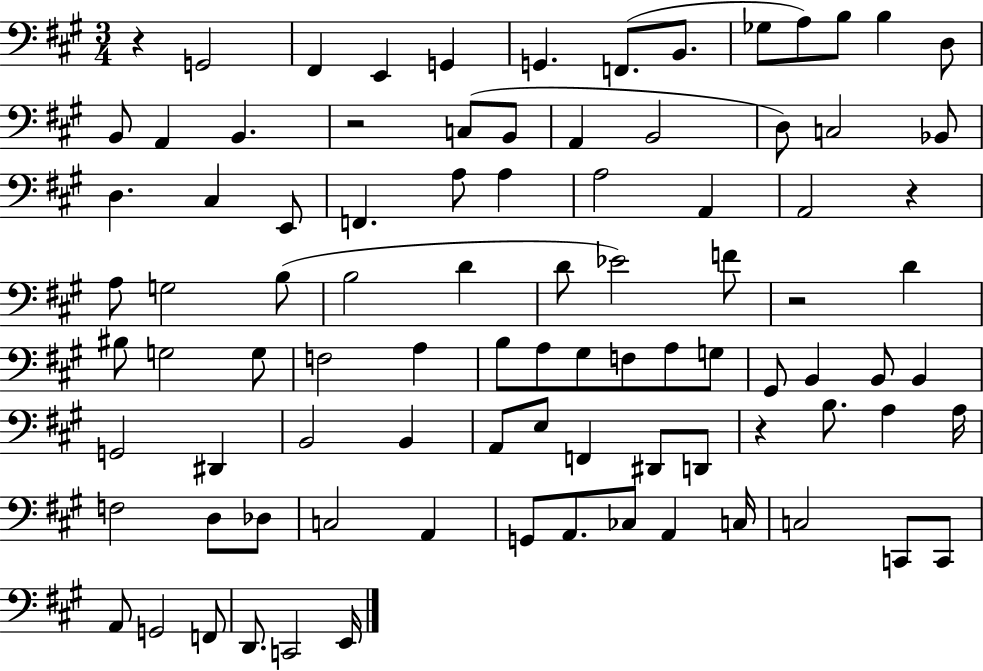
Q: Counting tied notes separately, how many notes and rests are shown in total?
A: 91